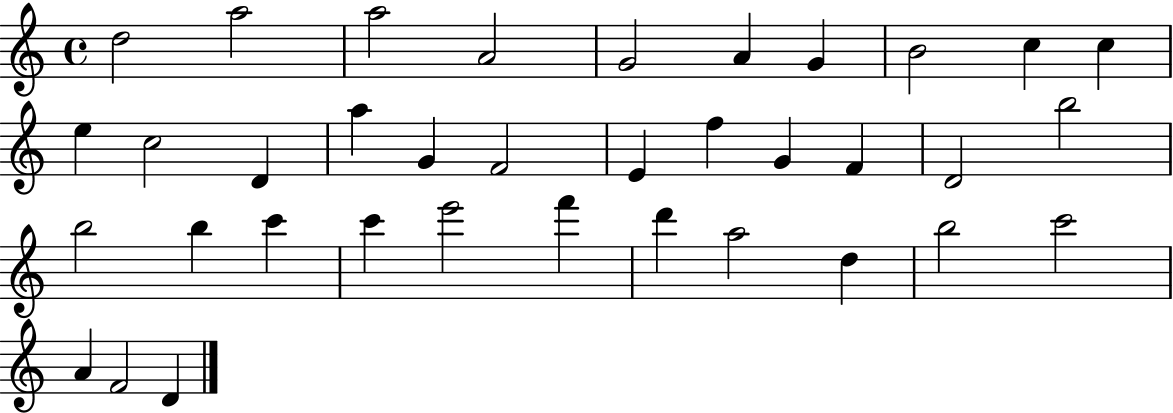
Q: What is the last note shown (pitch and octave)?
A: D4